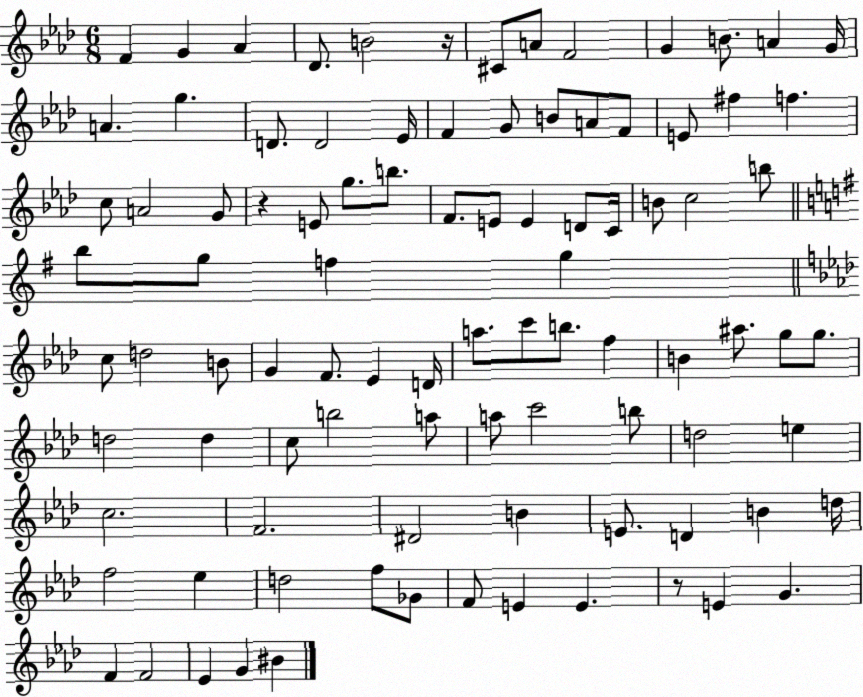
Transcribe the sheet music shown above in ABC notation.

X:1
T:
M:6/8
L:1/8
K:Ab
F2 G2 A2 | D3/2 =B4 z/2 | ^C =A F4 | G2 =B3/2 =A2 G/2 |
=A3 g3 | =D3/2 =D4 E/2 | F2 G =B =A F | =E ^f2 =f3 |
c =A4 G | z2 =E g3/2 =b3/2 | F3/2 =E =E2 =D C/2 | =B c4 =b ||
K:Em
b g =f2 g2 ||
K:Ab
c =d4 =B | G2 F3/2 E2 =D/2 | =a3/2 c' =b3/2 f2 | =B2 ^a3/2 g g3/2 |
=d4 =d2 | c =b4 =a | =a c'4 =b | =d4 =e2 |
c6 | F6 | ^D4 =B2 | =E3/2 =D2 =B2 =d/2 |
f4 e2 | =d4 f _G | F =E2 =E3 | z =E2 G3 |
F2 F4 | E2 G2 ^B2 |]